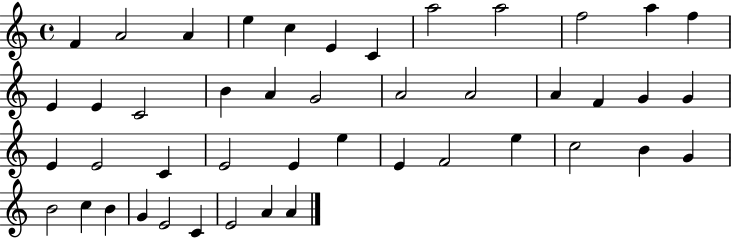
X:1
T:
M:C
L:1/8
K:C
F2 A4 A2 | e2 c2 E2 C2 | a4 a4 | f4 a2 f2 |
E2 E2 C4 | B2 A2 G4 | A4 A4 | A2 F2 G2 G2 |
E2 E4 C2 | E4 E2 e2 | E2 F4 e2 | c4 B2 G2 |
B4 c2 B2 | G2 E4 C2 | E4 A2 A2 |]